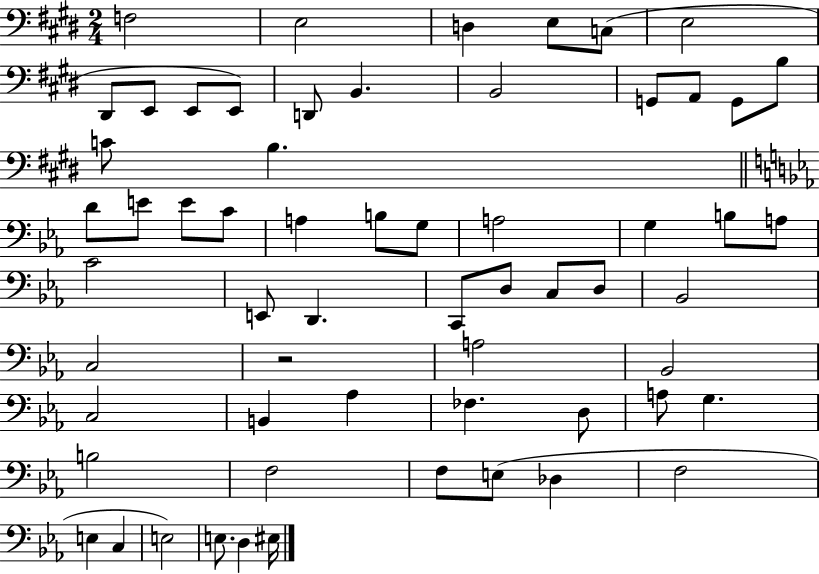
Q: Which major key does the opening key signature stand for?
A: E major